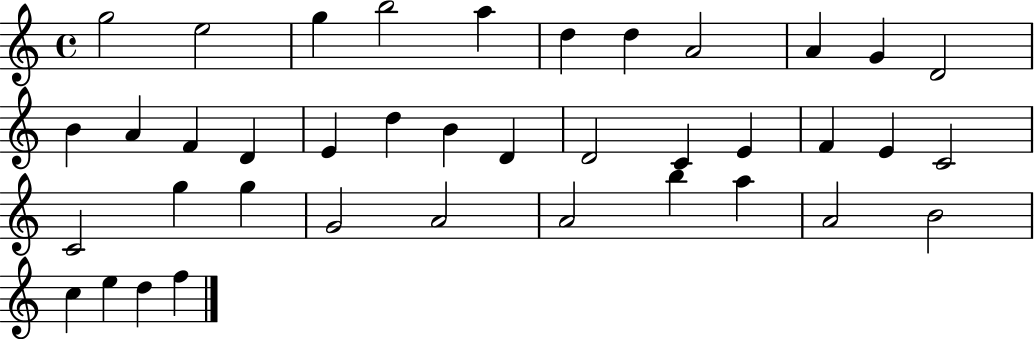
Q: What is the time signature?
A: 4/4